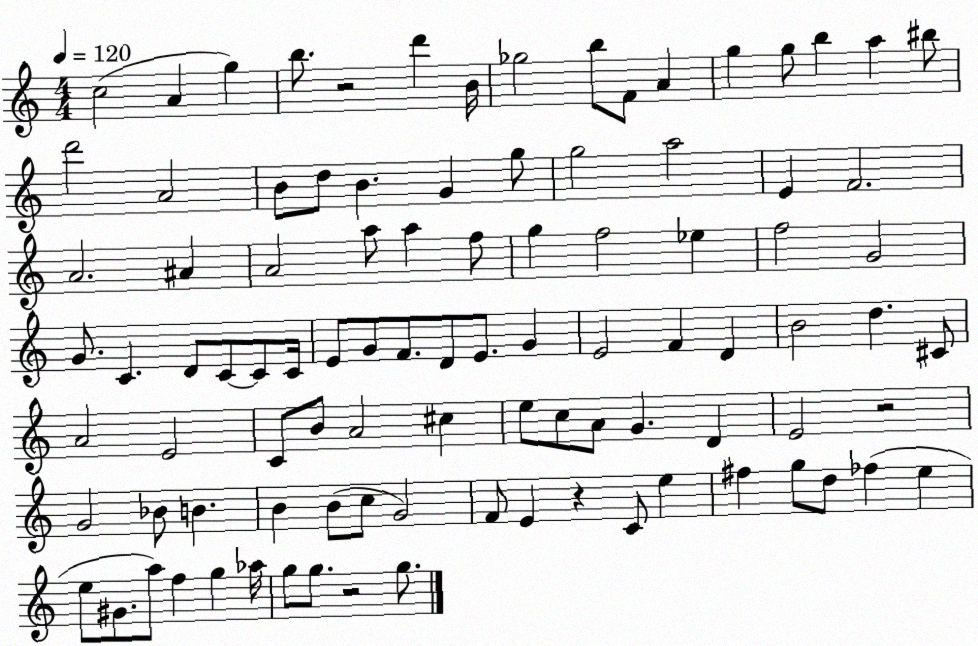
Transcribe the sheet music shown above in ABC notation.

X:1
T:
M:4/4
L:1/8
Q:1/4=120
K:C
(c4 A2 g2) | b3/2 z4 d'2 B/2 | _g4 b F A2 | g2 g b2 a2 ^b |
d'4 A4 | B d B3 G2 g | g4 a4 | E2 F6 |
A6 ^A2 | A4 a a2 f | g2 f4 _e2 | f4 G4 |
G3/2 C3 D C- C C/2 | E G F3/2 D E3/2 G2 | E4 F2 D2 | B4 d3 ^C |
A4 E4 | C B A4 ^c2 | e c A G3 D2 | E4 z4 |
G4 _B =B3 | B2 (B c G4) | F E2 z2 C e2 | ^f2 g d (_f2 e2 |
e ^G3/2 a) f2 =g2 _a/2 | g g3/2 z4 g3/2 |]